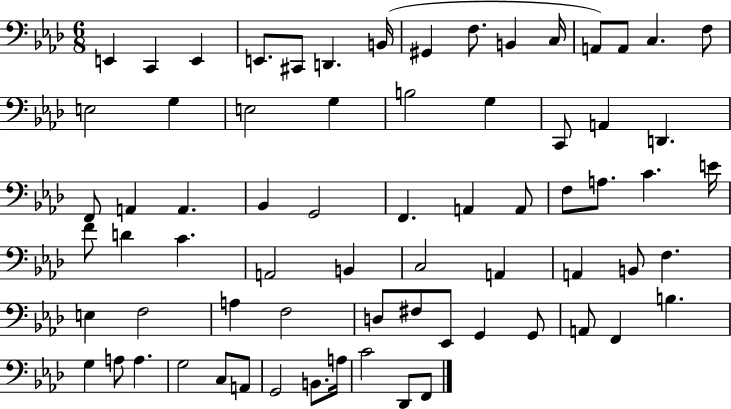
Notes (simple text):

E2/q C2/q E2/q E2/e. C#2/e D2/q. B2/s G#2/q F3/e. B2/q C3/s A2/e A2/e C3/q. F3/e E3/h G3/q E3/h G3/q B3/h G3/q C2/e A2/q D2/q. F2/e A2/q A2/q. Bb2/q G2/h F2/q. A2/q A2/e F3/e A3/e. C4/q. E4/s F4/e D4/q C4/q. A2/h B2/q C3/h A2/q A2/q B2/e F3/q. E3/q F3/h A3/q F3/h D3/e F#3/e Eb2/e G2/q G2/e A2/e F2/q B3/q. G3/q A3/e A3/q. G3/h C3/e A2/e G2/h B2/e. A3/s C4/h Db2/e F2/e